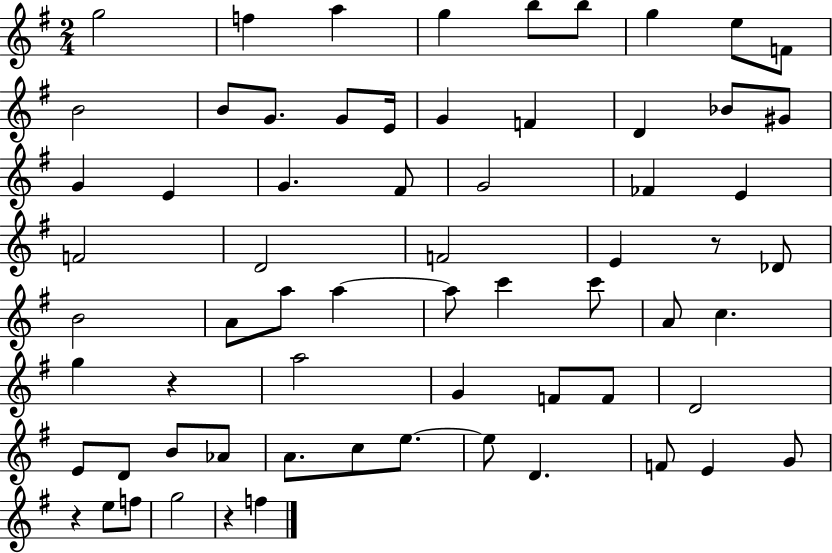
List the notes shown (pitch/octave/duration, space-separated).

G5/h F5/q A5/q G5/q B5/e B5/e G5/q E5/e F4/e B4/h B4/e G4/e. G4/e E4/s G4/q F4/q D4/q Bb4/e G#4/e G4/q E4/q G4/q. F#4/e G4/h Fb4/q E4/q F4/h D4/h F4/h E4/q R/e Db4/e B4/h A4/e A5/e A5/q A5/e C6/q C6/e A4/e C5/q. G5/q R/q A5/h G4/q F4/e F4/e D4/h E4/e D4/e B4/e Ab4/e A4/e. C5/e E5/e. E5/e D4/q. F4/e E4/q G4/e R/q E5/e F5/e G5/h R/q F5/q